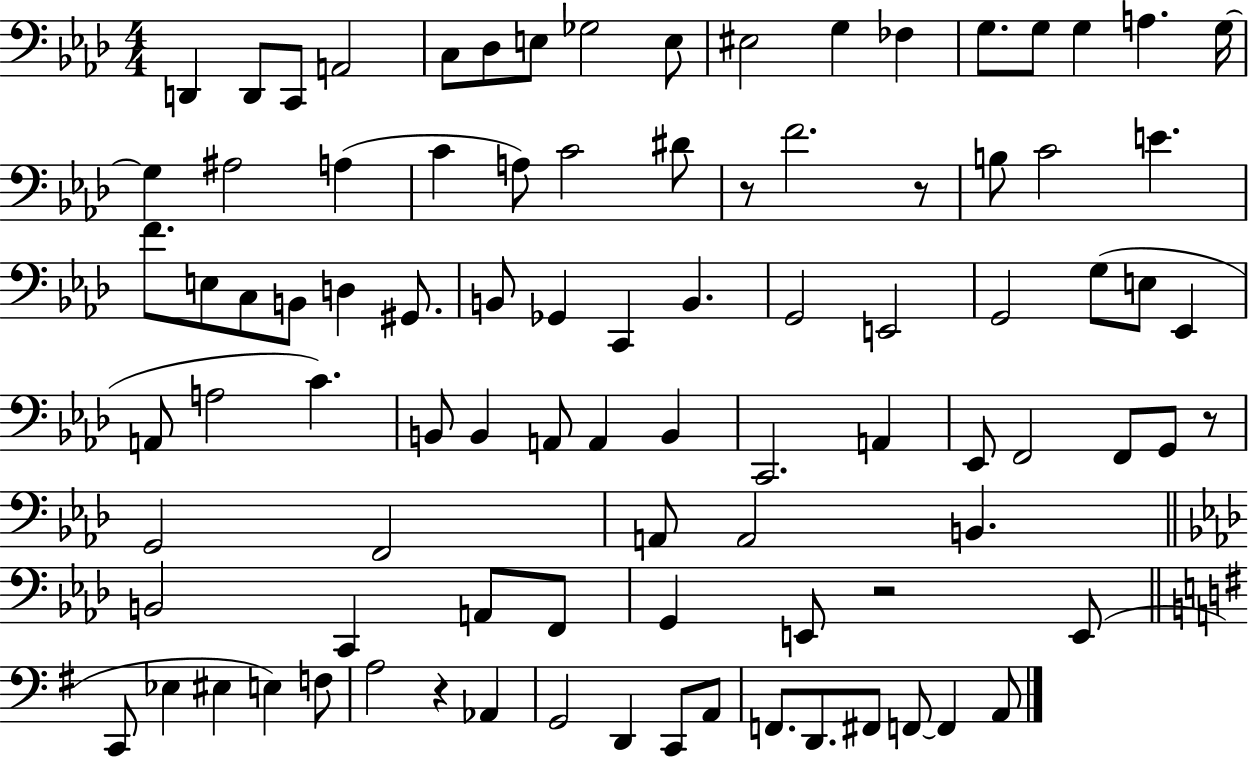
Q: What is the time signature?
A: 4/4